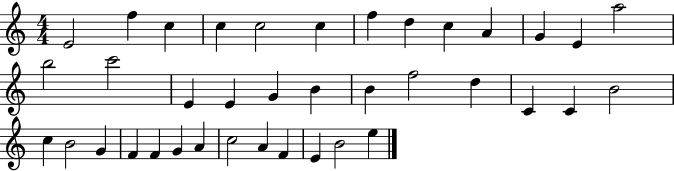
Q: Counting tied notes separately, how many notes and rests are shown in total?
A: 38